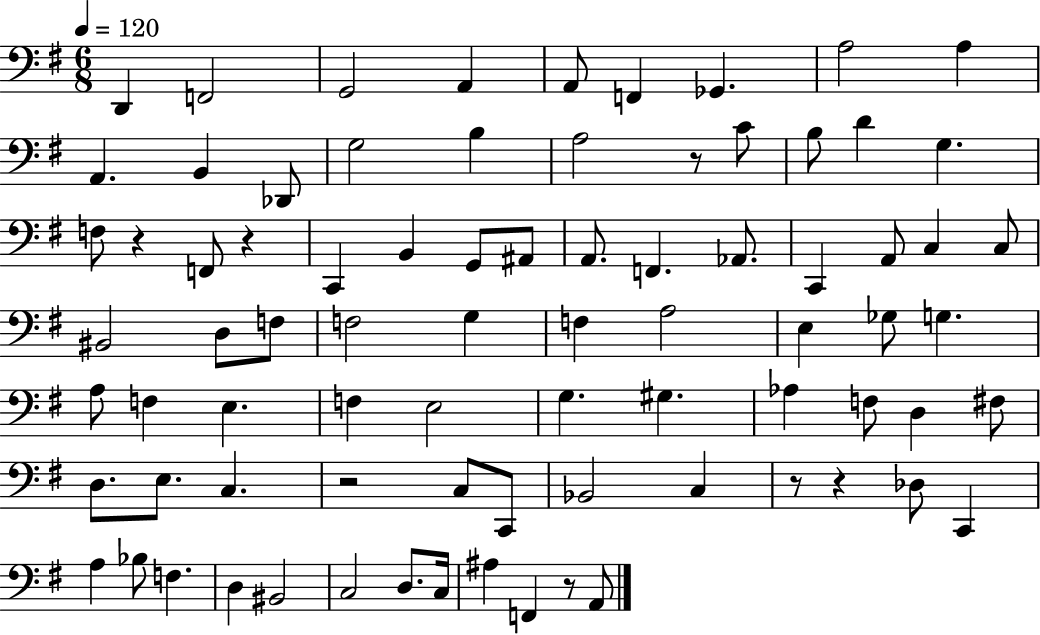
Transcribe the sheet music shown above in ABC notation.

X:1
T:
M:6/8
L:1/8
Q:1/4=120
K:G clef=bass
D,,2 =F,,4 | G,,4 A,,2 | A,, =F,,2 _G,,3 | A,4 A,2 |
A,,3 B,,2 _D,, | G,4 B,2 | A,4 z C | B, D2 G,3 |
=F, z2 =F,, z2 | C,,2 B,,2 G,, ^A,, | A,,3/2 =F,,3 _A,,3/2 | C,,2 A,, C,2 C, |
^B,,4 D, =F, | =F,4 G,2 | =F,2 A,4 | E,2 _G, =G,3 |
A, =F,2 E,3 | =F,2 E,4 | G,3 ^G,3 | _A,2 =F, D,2 ^F, |
D,3/2 E,3/2 C,3 | z4 C, C,, | _B,,4 C,2 | z z2 _D, C,,2 |
A,2 _B, =F,3 | D,2 ^B,,4 | C,4 D,3/2 C,/2 | ^A,2 =F,,2 z =A,, |]